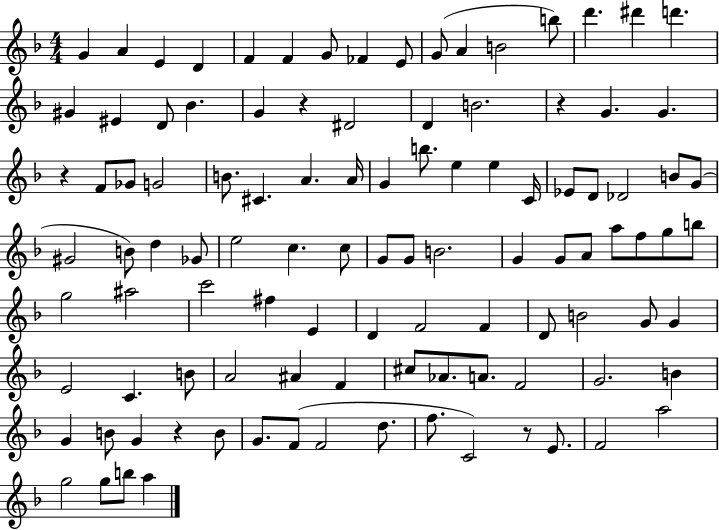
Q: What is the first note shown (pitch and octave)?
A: G4